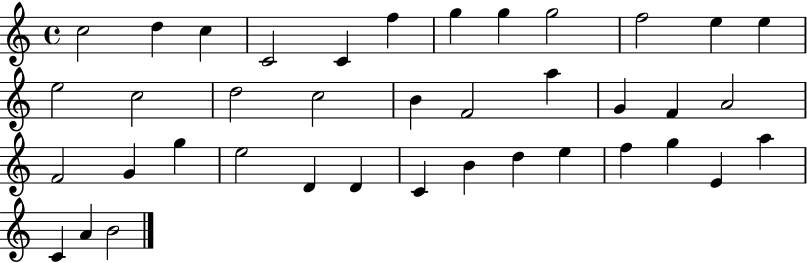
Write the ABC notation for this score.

X:1
T:
M:C
L:1/8
K:C
c4 d2 c2 | C4 C2 f2 | g2 g2 g4 | f4 e2 e2 |
e4 c4 | d4 c4 | B2 F4 a2 | G2 F2 A4 |
F4 G2 g2 | e4 D2 D2 | C2 B2 d2 e2 | f2 g2 E2 a2 |
C2 A2 B4 |]